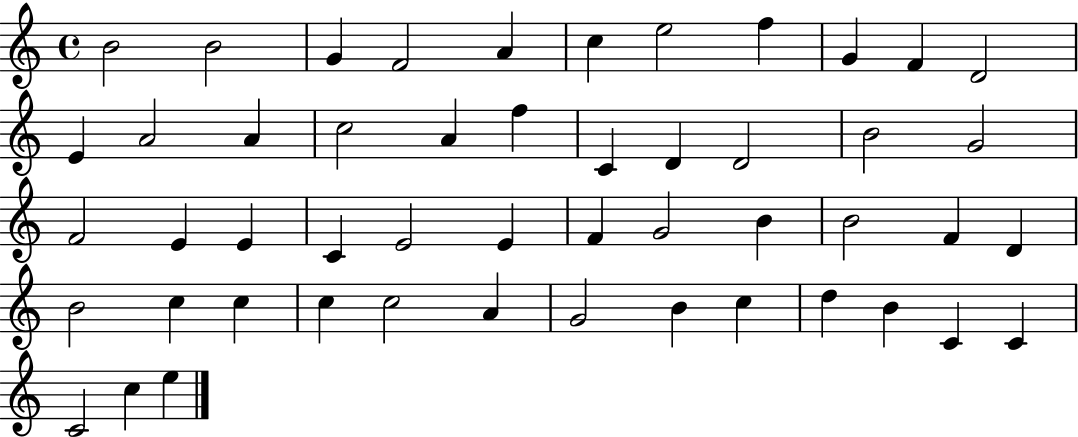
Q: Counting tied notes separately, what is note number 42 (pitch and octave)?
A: B4